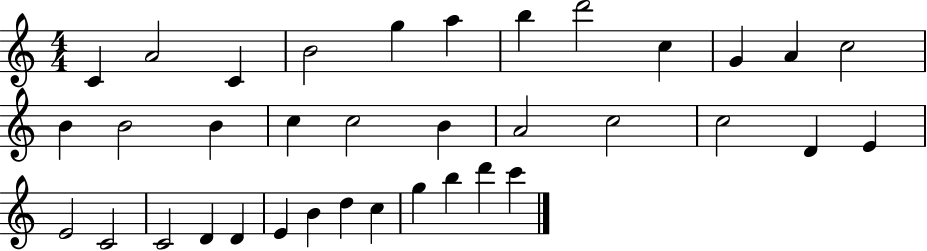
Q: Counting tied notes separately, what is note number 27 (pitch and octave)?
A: D4